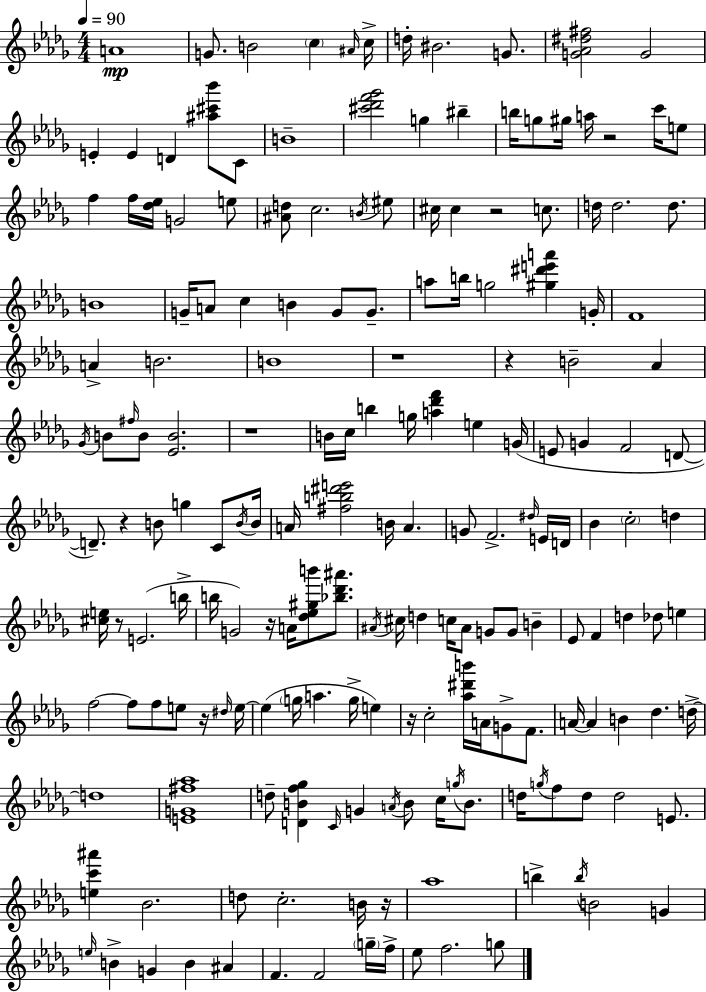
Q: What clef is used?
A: treble